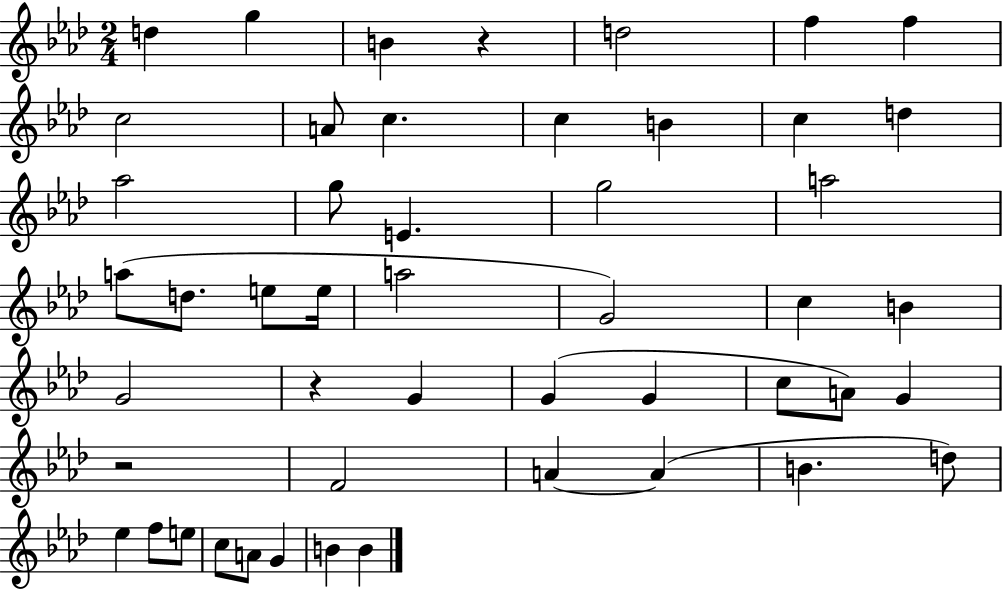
{
  \clef treble
  \numericTimeSignature
  \time 2/4
  \key aes \major
  d''4 g''4 | b'4 r4 | d''2 | f''4 f''4 | \break c''2 | a'8 c''4. | c''4 b'4 | c''4 d''4 | \break aes''2 | g''8 e'4. | g''2 | a''2 | \break a''8( d''8. e''8 e''16 | a''2 | g'2) | c''4 b'4 | \break g'2 | r4 g'4 | g'4( g'4 | c''8 a'8) g'4 | \break r2 | f'2 | a'4~ a'4( | b'4. d''8) | \break ees''4 f''8 e''8 | c''8 a'8 g'4 | b'4 b'4 | \bar "|."
}